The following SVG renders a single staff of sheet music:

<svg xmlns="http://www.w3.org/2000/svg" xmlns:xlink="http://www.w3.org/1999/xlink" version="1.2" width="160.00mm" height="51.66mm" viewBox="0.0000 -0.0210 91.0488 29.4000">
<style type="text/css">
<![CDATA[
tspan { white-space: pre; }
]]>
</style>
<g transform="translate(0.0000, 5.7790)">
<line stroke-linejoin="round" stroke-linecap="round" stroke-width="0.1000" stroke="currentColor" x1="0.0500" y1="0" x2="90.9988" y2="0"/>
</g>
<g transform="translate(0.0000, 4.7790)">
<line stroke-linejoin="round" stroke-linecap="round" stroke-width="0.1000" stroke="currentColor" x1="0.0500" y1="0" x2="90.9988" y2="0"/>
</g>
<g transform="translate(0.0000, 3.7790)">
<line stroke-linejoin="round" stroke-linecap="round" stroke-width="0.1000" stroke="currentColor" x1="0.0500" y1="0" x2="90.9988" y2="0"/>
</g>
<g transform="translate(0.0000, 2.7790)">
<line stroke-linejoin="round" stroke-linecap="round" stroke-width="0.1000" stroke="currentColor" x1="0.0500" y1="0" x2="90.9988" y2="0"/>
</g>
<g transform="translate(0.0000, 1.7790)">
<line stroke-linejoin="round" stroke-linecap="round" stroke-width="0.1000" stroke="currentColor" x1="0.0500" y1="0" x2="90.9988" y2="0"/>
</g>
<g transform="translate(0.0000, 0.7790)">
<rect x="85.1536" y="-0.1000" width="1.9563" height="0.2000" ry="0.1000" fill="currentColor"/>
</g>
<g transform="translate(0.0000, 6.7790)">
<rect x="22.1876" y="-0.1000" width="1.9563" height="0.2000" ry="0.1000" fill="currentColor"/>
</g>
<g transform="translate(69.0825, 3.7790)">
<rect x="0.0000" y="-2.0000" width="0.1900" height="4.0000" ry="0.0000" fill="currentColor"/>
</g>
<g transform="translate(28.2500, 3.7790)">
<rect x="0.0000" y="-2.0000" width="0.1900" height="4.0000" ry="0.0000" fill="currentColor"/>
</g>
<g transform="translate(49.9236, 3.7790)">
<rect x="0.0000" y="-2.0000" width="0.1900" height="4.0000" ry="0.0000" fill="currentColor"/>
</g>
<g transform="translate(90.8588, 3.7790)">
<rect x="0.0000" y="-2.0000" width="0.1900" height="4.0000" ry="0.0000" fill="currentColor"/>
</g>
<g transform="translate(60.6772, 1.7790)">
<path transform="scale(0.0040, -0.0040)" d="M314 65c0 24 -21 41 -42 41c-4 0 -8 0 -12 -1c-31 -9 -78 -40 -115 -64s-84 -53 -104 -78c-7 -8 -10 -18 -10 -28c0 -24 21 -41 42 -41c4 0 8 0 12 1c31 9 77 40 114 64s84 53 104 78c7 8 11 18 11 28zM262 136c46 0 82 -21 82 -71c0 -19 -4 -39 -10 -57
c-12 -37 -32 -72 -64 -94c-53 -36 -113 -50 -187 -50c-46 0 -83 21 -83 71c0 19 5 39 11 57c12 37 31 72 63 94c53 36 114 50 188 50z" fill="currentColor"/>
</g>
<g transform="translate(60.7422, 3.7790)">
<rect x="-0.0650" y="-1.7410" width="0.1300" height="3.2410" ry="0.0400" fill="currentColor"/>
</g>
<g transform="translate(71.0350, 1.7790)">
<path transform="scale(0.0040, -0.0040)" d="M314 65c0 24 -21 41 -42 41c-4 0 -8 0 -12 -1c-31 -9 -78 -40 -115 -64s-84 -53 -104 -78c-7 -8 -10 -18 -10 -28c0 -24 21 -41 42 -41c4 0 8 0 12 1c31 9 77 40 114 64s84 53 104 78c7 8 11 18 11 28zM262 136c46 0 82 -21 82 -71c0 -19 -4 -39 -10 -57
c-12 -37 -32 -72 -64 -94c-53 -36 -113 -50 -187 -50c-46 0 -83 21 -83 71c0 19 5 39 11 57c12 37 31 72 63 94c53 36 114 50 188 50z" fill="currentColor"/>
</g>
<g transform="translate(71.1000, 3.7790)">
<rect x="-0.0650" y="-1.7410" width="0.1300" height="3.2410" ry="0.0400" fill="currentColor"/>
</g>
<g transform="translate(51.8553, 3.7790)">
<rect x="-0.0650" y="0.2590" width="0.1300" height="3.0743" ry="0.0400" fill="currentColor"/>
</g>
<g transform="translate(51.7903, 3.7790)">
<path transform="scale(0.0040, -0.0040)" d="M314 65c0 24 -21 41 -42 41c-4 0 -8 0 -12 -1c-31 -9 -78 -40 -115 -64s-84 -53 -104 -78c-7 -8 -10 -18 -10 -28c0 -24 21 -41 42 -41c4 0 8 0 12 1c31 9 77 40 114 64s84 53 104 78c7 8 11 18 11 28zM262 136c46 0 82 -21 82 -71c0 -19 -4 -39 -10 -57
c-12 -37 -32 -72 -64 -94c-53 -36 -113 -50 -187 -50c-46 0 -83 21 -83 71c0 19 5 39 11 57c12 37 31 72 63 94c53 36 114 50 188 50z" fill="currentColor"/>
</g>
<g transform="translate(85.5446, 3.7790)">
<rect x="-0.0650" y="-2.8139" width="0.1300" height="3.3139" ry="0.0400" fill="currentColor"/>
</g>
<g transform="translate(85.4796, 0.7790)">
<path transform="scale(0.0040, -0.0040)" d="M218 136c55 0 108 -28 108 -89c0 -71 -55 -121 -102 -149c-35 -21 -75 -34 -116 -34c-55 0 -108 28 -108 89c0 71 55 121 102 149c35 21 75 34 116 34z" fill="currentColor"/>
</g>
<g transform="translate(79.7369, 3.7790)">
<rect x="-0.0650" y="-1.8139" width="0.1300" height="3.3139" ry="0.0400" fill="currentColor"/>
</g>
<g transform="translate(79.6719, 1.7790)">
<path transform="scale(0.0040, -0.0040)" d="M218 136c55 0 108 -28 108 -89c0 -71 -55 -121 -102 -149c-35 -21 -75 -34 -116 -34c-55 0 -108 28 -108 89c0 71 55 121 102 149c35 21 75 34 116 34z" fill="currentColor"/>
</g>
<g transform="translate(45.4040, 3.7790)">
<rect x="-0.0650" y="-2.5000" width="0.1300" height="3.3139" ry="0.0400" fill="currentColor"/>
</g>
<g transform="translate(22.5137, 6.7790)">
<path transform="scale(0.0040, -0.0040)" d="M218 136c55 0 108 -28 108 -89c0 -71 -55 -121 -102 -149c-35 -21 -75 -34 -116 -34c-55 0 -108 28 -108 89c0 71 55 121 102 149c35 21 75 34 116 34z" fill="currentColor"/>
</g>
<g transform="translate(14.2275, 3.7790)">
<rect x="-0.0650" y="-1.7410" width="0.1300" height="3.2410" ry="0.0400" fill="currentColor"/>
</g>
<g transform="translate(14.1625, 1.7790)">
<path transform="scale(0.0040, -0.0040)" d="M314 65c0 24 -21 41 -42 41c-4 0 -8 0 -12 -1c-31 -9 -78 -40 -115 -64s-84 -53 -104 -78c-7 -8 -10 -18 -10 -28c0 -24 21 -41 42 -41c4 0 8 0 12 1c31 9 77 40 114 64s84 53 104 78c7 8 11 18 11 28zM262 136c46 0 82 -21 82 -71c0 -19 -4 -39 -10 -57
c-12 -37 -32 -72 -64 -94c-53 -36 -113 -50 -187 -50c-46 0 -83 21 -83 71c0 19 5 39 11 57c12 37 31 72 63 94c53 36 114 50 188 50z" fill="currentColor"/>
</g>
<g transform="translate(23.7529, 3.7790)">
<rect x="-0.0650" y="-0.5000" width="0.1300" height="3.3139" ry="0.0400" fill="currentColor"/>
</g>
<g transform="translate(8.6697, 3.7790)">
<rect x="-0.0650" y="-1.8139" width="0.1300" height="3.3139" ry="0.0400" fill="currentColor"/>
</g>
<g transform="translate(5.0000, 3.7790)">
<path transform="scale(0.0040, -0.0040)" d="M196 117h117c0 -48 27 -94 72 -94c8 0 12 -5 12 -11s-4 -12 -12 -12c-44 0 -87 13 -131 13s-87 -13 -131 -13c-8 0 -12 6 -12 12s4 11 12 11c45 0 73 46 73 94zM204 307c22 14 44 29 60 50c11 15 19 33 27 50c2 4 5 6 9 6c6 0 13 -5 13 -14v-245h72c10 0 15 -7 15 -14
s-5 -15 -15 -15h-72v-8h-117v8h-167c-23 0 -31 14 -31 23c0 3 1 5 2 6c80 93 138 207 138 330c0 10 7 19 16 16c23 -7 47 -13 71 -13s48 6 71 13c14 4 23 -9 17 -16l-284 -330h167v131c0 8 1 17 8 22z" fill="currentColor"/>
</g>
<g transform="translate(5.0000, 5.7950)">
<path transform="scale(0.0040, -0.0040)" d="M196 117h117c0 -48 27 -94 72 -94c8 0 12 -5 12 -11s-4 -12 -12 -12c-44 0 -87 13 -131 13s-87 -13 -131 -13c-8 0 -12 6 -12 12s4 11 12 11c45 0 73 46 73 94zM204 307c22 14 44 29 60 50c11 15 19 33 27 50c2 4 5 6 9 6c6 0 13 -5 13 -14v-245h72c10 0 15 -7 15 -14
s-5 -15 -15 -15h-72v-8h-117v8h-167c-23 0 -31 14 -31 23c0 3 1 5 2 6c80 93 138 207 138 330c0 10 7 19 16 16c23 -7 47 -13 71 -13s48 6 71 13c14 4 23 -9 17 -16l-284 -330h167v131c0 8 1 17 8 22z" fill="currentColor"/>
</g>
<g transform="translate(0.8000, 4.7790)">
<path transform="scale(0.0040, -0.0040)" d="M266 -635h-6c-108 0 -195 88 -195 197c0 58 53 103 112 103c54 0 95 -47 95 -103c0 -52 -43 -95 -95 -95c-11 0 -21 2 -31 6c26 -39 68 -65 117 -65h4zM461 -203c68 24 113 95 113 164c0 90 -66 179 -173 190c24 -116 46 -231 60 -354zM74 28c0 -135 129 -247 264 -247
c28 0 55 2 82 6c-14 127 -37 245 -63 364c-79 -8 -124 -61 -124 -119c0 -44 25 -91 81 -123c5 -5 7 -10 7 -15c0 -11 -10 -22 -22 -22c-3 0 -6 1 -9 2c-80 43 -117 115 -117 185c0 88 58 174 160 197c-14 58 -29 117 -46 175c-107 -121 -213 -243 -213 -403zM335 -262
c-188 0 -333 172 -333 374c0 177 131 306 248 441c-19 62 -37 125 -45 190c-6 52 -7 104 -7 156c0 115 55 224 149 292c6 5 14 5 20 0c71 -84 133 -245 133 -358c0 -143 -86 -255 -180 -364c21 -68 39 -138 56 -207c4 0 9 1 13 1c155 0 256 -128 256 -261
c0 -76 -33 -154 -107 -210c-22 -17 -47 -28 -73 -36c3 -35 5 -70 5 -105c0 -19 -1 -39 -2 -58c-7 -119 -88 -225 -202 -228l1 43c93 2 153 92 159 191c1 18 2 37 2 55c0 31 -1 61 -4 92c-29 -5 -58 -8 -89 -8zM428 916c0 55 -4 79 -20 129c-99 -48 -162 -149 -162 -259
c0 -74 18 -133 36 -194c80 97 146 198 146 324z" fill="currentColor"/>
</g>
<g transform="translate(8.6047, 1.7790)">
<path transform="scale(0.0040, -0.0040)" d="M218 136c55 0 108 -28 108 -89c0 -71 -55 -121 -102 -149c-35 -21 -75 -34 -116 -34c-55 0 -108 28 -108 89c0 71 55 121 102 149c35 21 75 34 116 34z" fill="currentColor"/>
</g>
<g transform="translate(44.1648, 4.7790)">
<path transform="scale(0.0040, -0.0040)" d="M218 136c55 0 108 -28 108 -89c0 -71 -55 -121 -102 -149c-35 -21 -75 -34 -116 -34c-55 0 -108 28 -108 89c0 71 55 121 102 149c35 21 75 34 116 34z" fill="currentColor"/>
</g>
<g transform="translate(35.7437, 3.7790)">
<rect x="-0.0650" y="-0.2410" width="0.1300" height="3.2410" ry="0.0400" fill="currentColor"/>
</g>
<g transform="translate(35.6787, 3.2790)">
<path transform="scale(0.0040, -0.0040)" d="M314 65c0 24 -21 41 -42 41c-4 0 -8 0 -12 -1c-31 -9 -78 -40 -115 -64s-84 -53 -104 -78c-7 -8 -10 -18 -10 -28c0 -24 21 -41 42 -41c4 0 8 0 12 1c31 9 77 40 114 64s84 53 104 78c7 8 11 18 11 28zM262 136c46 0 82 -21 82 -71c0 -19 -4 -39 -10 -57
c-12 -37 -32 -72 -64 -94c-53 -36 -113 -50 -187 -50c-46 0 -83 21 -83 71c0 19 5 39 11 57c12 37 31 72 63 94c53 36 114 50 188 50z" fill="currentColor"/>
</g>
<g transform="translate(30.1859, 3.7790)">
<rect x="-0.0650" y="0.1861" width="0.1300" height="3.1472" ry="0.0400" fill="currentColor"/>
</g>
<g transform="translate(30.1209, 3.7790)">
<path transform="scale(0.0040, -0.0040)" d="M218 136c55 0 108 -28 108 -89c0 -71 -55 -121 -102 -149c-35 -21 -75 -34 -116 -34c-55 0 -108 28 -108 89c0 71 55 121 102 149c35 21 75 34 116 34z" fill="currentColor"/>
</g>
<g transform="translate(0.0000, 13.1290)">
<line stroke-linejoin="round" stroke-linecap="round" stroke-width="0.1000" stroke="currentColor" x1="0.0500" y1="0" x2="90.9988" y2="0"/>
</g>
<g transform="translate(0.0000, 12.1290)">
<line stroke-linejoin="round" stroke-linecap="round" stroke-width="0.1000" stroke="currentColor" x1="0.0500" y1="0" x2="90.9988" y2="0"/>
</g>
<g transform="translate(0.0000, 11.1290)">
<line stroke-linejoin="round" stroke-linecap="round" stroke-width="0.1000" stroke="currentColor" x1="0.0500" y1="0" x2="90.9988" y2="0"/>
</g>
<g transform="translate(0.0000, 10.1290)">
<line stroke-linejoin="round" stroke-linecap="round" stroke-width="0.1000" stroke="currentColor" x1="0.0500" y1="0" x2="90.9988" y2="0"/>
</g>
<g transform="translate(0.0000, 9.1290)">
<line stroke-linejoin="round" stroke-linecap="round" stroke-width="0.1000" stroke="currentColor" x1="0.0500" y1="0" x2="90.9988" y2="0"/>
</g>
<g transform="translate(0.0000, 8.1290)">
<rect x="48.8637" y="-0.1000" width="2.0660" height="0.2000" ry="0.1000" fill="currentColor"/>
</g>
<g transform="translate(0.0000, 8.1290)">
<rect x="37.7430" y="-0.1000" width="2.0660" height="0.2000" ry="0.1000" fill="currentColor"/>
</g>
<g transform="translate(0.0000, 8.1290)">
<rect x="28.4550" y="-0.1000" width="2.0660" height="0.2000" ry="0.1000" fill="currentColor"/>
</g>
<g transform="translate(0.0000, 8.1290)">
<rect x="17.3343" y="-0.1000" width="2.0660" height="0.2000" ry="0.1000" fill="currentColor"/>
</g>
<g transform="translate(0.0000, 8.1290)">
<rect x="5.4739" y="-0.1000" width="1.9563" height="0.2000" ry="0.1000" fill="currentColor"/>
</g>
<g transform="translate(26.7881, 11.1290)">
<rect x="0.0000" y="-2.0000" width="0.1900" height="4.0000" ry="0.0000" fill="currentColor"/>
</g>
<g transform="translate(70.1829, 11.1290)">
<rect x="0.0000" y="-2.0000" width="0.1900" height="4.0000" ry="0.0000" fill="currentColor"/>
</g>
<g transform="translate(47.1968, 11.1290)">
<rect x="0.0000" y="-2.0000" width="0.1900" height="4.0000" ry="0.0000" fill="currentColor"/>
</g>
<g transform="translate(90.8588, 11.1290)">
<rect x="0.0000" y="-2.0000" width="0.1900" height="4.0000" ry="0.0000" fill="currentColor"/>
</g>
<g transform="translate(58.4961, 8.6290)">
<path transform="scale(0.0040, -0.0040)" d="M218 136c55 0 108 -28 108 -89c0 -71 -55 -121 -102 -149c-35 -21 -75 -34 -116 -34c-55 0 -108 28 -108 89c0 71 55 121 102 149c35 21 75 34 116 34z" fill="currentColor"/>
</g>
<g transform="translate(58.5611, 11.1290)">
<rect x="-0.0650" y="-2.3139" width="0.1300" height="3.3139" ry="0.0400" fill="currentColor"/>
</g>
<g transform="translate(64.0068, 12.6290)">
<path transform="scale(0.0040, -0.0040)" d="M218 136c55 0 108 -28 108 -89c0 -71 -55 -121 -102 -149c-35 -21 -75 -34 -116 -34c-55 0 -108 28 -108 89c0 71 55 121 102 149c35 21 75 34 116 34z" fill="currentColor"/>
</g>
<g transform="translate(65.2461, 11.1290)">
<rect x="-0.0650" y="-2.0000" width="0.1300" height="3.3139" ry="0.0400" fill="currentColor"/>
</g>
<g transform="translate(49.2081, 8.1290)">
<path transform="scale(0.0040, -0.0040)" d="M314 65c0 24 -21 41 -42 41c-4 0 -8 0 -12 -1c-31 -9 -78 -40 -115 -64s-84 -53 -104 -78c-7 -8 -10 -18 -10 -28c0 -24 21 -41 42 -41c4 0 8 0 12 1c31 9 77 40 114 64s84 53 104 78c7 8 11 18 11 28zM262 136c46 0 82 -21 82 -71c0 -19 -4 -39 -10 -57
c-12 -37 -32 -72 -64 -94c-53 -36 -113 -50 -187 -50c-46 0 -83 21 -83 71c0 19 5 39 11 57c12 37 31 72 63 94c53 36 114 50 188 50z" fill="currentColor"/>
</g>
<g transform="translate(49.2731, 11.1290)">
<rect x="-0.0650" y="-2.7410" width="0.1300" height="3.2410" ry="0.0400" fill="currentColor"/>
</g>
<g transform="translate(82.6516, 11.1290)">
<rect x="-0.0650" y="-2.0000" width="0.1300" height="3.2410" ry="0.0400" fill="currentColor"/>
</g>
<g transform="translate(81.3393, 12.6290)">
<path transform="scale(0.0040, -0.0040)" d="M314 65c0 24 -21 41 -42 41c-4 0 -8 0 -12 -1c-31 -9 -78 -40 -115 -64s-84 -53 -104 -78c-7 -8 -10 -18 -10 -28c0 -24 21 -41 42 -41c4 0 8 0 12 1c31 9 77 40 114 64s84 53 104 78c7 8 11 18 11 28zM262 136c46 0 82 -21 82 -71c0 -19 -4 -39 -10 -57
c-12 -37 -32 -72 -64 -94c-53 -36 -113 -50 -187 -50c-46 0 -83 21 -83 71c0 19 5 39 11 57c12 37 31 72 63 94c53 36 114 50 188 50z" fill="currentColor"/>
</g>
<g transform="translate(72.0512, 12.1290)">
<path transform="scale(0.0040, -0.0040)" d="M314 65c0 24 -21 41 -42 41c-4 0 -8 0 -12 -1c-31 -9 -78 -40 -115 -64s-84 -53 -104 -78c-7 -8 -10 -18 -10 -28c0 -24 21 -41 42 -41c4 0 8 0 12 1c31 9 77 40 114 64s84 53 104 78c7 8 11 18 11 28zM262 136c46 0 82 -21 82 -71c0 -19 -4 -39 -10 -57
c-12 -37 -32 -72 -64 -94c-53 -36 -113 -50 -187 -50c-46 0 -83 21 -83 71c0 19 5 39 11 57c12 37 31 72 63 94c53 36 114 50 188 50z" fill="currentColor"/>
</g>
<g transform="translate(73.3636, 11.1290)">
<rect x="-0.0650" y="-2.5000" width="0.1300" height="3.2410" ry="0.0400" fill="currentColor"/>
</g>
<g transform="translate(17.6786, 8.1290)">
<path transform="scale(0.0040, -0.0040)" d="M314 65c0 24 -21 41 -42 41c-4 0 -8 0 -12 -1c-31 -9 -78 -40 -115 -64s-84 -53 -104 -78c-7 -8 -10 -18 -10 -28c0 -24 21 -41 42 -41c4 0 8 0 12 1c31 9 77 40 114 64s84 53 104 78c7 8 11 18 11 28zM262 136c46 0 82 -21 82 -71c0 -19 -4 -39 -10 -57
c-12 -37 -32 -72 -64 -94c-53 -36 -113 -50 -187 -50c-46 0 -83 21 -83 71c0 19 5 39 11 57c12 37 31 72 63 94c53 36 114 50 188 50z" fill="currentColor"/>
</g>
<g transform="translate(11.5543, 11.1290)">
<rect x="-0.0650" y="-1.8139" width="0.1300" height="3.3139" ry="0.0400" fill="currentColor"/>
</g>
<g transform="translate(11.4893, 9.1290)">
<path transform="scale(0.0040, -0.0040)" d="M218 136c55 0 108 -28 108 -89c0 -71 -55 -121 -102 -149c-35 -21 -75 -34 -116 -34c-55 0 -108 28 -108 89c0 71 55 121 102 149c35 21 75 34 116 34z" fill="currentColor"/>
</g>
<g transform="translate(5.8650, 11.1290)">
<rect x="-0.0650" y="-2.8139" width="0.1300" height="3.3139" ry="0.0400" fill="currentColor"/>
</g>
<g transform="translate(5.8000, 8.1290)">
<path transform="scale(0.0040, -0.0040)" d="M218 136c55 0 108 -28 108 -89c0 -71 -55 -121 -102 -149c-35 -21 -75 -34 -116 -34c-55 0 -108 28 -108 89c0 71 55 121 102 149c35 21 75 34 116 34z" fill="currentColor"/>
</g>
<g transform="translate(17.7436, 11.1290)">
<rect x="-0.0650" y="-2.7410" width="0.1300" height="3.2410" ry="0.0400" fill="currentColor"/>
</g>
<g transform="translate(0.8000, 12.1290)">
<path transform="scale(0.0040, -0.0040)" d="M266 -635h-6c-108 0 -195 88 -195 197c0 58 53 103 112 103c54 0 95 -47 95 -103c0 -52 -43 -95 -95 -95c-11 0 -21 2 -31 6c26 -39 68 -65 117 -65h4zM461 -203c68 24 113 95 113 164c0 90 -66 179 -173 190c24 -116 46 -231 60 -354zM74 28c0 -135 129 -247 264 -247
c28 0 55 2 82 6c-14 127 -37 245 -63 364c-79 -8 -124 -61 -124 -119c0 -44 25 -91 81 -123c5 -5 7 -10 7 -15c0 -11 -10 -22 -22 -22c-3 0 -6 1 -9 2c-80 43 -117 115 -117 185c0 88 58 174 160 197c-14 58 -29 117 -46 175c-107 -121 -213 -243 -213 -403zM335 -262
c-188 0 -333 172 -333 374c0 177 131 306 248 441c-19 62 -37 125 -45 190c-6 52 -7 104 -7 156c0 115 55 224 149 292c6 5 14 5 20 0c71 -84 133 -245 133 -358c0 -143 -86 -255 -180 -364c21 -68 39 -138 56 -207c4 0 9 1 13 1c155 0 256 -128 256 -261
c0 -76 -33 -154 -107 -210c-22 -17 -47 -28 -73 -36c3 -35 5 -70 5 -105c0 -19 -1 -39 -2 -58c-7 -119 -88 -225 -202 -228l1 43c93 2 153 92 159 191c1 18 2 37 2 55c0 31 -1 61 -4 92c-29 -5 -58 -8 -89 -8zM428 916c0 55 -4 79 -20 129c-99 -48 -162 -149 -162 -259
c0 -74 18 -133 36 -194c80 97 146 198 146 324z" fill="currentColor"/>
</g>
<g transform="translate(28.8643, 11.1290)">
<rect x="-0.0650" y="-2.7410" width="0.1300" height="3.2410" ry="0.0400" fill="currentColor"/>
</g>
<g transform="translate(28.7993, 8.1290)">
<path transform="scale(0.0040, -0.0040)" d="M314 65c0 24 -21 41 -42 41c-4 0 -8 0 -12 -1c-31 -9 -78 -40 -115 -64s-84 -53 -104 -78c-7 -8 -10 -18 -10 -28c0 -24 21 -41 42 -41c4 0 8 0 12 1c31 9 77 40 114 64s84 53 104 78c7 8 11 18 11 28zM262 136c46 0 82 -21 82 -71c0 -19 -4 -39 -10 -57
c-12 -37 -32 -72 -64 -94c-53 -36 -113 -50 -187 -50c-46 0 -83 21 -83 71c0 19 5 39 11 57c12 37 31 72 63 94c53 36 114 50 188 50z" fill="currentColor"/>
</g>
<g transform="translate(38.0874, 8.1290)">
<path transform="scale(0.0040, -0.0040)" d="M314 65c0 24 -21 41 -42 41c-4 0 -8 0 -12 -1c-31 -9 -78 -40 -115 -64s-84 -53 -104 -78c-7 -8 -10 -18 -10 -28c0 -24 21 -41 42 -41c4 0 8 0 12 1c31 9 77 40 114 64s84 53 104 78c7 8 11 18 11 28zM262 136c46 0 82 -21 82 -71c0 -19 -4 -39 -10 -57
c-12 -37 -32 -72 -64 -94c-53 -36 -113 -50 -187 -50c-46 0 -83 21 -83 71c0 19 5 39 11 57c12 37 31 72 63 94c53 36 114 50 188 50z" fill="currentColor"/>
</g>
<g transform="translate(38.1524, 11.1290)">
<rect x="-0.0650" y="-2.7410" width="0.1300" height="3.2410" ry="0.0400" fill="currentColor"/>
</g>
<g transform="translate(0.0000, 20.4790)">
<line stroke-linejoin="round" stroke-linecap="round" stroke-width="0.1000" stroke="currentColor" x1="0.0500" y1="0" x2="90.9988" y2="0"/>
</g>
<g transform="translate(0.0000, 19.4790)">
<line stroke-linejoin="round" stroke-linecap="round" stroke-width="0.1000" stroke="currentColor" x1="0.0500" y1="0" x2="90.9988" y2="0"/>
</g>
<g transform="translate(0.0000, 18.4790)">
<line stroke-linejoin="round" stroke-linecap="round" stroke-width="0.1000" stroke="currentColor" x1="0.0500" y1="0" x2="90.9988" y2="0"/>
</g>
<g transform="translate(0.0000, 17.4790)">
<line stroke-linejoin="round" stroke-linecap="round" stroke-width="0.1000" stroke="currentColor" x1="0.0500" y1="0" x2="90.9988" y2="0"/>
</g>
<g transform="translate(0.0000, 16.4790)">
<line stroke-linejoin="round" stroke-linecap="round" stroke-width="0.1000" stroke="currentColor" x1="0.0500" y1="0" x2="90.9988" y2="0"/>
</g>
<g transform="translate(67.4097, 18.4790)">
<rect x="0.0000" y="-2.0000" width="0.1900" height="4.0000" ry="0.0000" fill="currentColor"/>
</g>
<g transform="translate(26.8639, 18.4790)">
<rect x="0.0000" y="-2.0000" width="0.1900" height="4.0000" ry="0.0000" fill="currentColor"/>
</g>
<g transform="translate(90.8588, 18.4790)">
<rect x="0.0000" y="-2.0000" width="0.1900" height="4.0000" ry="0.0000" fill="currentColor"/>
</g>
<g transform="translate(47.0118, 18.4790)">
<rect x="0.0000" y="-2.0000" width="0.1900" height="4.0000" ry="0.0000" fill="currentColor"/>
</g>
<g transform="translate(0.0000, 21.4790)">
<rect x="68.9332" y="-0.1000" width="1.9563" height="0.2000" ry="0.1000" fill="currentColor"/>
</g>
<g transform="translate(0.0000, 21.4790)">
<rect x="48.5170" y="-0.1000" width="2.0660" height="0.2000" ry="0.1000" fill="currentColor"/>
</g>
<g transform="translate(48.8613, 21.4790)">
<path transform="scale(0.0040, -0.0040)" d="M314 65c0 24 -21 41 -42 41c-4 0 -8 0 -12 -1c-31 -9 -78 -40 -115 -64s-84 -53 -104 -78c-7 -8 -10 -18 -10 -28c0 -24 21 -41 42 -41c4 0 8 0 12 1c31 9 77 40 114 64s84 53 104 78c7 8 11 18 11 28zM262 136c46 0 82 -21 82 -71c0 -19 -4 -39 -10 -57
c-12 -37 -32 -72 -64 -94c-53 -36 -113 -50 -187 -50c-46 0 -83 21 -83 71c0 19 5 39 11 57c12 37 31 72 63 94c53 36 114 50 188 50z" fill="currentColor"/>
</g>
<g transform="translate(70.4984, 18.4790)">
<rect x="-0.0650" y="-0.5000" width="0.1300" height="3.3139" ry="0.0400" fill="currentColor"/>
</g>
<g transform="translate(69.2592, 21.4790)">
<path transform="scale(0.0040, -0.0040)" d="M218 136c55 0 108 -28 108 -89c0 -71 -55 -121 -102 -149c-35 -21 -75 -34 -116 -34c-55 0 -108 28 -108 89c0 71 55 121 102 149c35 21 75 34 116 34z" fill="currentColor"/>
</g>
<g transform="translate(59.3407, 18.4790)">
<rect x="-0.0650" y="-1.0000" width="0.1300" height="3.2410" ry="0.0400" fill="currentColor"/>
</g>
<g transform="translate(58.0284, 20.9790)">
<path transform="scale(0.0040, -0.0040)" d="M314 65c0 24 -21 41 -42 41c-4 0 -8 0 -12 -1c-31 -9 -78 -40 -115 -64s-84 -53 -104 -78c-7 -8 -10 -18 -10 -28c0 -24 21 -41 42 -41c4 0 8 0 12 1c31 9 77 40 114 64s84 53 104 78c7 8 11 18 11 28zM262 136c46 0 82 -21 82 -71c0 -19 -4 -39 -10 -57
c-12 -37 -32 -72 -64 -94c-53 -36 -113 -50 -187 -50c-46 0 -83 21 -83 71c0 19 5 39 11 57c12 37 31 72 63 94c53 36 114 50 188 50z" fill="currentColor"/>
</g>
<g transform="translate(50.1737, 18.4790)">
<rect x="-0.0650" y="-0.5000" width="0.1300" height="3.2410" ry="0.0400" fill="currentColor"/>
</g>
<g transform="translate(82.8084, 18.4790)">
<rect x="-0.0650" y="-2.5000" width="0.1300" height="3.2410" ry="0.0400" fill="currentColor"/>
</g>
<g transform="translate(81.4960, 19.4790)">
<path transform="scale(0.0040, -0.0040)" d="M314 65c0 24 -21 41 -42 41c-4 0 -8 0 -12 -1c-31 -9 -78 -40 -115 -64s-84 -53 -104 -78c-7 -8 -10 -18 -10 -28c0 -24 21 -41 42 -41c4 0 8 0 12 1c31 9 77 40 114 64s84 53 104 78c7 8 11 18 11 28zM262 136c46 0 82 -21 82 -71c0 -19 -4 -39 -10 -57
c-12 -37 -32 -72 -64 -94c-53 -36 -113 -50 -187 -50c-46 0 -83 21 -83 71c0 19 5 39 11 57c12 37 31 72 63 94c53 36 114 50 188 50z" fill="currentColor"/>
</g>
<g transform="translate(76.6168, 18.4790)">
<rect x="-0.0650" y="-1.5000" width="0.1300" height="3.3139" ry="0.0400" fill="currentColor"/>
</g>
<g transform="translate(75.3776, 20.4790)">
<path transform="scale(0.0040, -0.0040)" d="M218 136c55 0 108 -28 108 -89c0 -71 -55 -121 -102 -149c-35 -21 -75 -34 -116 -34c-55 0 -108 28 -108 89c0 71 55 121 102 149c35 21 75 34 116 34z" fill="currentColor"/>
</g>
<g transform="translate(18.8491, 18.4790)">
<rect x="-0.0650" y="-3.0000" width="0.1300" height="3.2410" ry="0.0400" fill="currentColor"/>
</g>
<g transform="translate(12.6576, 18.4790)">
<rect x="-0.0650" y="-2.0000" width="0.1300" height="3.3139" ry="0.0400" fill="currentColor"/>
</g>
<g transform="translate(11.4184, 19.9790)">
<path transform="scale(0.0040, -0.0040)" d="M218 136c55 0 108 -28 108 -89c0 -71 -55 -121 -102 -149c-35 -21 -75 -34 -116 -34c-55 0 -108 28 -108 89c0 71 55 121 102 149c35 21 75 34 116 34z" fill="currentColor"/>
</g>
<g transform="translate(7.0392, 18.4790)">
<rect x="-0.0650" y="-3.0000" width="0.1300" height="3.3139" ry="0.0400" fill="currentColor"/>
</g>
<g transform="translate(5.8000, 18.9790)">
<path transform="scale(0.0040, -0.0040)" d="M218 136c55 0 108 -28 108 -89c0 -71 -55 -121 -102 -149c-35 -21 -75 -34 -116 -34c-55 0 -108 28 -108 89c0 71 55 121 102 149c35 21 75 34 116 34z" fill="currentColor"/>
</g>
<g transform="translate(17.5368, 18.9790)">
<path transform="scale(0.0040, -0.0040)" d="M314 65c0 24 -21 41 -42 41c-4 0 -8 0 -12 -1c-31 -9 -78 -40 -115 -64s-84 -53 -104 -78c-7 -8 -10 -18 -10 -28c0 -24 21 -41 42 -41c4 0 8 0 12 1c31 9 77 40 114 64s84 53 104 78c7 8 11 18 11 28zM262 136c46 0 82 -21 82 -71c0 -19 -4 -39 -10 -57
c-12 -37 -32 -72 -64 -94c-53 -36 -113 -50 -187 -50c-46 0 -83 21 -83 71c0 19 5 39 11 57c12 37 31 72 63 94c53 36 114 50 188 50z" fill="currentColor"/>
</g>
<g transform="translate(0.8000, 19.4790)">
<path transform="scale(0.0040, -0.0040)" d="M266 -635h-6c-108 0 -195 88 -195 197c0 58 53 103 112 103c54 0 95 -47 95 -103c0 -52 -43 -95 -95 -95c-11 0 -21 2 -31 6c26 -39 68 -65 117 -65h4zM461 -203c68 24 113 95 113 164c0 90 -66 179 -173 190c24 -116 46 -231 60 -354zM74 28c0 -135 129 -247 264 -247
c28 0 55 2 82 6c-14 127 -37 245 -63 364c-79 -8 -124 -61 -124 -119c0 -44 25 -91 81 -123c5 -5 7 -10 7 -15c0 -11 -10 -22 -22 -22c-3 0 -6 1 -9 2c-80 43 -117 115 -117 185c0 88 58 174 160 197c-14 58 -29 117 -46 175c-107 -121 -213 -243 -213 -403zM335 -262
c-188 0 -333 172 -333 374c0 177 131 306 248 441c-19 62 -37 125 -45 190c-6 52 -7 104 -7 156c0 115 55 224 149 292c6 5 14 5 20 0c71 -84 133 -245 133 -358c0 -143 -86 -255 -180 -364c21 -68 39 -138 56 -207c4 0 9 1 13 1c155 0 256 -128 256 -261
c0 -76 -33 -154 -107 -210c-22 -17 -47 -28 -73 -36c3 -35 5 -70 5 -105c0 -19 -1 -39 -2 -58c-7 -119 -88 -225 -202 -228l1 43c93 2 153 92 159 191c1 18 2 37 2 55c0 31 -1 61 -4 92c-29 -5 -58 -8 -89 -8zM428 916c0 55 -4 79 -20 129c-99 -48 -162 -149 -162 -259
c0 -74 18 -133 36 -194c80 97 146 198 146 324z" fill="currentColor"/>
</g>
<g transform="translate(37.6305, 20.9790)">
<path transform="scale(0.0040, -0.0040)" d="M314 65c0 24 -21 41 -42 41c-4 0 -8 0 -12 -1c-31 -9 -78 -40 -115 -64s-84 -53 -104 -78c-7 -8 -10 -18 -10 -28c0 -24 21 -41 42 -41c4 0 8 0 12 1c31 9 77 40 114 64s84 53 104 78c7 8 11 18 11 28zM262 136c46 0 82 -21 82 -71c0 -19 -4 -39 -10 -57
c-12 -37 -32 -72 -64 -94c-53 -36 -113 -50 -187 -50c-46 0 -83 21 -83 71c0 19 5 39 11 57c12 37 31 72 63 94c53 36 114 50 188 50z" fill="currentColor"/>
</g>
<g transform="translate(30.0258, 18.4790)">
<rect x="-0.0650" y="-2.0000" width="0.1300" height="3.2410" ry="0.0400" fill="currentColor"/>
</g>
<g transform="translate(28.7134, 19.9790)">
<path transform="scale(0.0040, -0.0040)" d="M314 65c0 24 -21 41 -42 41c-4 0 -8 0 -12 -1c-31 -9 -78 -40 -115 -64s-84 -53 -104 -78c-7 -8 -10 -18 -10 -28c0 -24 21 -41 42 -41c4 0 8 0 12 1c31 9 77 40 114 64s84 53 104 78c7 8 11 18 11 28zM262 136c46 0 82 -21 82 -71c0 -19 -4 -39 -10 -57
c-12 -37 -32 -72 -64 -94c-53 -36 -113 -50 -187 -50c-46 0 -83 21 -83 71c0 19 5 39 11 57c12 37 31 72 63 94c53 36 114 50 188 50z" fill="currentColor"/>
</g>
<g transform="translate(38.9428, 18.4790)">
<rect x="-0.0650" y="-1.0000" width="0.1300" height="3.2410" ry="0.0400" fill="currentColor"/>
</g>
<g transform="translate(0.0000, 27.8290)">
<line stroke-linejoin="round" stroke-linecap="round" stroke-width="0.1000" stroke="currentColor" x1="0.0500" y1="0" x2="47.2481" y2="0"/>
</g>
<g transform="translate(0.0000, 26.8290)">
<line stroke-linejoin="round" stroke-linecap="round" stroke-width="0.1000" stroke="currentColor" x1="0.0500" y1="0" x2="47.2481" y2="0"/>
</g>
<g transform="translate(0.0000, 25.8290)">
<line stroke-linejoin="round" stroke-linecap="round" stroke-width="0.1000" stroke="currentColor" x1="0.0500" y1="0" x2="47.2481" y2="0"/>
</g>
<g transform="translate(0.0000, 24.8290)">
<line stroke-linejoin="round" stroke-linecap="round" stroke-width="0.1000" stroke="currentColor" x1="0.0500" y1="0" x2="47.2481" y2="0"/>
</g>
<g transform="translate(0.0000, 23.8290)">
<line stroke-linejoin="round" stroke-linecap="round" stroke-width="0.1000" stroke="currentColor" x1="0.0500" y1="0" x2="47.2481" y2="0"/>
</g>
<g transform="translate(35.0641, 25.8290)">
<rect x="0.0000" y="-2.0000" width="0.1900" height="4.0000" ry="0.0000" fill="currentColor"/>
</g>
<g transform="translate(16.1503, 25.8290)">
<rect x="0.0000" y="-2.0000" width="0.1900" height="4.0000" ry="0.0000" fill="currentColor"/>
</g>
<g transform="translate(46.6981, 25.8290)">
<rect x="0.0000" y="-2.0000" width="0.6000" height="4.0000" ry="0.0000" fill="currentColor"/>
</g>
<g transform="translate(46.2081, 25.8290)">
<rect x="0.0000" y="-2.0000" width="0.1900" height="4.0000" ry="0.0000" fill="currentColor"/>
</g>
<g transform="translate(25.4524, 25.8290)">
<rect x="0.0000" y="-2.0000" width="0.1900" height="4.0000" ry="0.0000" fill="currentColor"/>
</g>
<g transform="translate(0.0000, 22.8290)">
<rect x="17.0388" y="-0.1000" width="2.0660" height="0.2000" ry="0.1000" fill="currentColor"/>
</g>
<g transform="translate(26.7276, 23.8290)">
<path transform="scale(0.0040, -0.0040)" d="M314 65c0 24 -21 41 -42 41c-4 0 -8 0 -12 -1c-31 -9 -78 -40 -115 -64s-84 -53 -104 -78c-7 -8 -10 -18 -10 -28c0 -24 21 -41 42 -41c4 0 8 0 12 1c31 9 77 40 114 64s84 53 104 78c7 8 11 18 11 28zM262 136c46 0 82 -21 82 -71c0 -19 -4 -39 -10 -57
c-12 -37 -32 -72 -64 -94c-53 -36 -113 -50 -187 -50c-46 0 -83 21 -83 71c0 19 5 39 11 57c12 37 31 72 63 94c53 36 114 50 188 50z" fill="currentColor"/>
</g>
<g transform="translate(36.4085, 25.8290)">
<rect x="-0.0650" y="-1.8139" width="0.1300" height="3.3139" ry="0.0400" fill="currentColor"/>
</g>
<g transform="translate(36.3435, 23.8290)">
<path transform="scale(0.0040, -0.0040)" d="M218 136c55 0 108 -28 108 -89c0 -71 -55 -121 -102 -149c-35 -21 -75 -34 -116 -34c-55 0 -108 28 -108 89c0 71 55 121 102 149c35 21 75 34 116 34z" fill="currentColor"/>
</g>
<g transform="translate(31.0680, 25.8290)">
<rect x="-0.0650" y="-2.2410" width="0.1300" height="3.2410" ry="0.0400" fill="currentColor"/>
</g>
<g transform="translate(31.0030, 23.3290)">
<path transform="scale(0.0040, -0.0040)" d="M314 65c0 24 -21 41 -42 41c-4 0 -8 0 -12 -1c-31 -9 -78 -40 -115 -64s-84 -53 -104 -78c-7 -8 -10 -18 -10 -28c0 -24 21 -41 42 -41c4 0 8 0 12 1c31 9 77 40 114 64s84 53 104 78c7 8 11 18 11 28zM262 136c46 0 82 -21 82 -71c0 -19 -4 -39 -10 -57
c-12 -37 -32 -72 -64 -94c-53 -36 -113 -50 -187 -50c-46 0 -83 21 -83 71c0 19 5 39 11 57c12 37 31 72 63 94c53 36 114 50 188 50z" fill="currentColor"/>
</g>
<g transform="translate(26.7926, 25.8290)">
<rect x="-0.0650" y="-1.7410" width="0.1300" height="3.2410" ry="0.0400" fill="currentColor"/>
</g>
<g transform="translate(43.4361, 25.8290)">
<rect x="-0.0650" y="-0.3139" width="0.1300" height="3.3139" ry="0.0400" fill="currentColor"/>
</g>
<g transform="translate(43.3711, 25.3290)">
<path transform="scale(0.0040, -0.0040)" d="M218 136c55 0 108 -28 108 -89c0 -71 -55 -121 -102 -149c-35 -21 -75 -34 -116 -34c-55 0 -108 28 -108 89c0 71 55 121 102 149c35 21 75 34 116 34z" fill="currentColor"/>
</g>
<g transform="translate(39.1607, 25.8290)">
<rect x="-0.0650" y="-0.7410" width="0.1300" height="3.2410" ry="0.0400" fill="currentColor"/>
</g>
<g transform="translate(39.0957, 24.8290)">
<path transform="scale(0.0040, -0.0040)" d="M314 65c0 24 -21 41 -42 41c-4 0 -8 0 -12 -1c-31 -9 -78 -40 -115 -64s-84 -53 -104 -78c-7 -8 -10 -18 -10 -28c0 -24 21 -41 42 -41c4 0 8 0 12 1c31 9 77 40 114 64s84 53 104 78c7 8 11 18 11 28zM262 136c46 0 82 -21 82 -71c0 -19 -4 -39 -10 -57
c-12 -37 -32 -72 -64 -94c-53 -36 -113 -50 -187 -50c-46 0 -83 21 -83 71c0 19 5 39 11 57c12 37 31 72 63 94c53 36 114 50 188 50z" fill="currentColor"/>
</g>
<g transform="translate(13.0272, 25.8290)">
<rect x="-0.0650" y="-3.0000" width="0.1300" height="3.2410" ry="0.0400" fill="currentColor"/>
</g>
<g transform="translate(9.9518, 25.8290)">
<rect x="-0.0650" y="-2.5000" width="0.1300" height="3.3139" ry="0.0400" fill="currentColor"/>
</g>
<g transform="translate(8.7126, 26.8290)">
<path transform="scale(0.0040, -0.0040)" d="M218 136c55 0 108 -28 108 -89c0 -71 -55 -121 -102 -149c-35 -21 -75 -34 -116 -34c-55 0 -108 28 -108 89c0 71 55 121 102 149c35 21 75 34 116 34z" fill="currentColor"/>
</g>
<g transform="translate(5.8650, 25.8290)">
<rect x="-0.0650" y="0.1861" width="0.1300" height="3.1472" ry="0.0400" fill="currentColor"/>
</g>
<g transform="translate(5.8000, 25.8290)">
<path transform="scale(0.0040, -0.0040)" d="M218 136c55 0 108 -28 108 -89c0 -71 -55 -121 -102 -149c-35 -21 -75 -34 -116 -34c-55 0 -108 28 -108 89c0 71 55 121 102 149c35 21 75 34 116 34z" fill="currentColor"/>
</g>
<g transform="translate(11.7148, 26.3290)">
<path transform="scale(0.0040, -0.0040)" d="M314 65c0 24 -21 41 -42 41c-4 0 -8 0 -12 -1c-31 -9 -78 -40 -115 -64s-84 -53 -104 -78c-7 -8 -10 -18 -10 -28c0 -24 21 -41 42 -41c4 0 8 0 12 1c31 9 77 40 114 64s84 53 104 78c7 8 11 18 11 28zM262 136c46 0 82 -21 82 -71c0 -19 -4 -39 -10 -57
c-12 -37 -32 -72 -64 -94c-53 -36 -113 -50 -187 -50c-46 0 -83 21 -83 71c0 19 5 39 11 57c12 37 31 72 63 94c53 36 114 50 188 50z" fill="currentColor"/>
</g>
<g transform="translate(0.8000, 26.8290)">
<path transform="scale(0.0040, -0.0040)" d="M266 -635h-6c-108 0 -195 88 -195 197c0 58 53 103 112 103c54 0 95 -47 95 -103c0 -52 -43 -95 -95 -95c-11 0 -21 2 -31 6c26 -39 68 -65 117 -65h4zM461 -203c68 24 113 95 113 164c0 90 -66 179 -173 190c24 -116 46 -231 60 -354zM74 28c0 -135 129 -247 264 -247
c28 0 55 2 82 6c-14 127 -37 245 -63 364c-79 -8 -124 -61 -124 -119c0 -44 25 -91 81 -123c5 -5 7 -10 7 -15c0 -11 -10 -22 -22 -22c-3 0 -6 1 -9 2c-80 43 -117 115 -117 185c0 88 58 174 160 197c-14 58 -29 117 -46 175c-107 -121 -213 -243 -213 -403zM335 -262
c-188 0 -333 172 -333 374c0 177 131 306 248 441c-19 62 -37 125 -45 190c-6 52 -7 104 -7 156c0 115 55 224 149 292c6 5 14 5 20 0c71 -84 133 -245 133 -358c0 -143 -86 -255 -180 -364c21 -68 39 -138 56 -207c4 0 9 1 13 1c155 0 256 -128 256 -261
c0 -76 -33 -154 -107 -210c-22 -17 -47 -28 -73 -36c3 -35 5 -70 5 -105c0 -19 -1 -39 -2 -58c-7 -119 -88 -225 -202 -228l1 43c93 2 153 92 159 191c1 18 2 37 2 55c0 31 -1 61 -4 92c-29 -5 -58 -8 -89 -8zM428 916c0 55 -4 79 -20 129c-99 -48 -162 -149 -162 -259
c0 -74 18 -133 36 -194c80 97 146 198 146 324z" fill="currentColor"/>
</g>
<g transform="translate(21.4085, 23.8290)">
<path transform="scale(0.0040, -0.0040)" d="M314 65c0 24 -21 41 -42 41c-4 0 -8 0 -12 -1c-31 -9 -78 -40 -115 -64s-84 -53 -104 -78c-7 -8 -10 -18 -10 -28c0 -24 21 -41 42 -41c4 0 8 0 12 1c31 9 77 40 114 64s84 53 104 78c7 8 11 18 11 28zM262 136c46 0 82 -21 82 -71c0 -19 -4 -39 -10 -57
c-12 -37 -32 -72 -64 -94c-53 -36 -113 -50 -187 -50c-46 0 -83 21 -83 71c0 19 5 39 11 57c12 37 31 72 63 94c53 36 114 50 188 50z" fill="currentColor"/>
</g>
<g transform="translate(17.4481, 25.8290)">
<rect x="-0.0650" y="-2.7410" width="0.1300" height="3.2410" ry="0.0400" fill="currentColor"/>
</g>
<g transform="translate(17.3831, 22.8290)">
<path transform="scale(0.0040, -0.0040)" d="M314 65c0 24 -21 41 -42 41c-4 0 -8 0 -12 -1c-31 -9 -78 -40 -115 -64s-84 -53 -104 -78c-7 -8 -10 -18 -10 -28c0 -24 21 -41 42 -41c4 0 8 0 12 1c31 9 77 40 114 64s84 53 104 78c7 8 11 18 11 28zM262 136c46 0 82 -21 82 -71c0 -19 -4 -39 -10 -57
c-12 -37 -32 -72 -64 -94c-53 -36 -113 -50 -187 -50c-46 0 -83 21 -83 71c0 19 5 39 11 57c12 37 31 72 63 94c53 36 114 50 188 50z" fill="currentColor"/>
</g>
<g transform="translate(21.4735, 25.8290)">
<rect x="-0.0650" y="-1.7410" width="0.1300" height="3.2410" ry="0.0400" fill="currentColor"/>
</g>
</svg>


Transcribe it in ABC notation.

X:1
T:
M:4/4
L:1/8
K:C
f2 f4 C2 | B2 c4 G2 | B4 f4 | f4 f2 a2 |
a2 f2 a4 | a4 a4 | a4 g2 F2 | G4 F4 |
A2 F2 A4 | F4 D4 | C4 D4 | C2 E2 G4 |
B2 G2 A4 | a4 f4 | f4 g4 | f2 d4 c2 |]